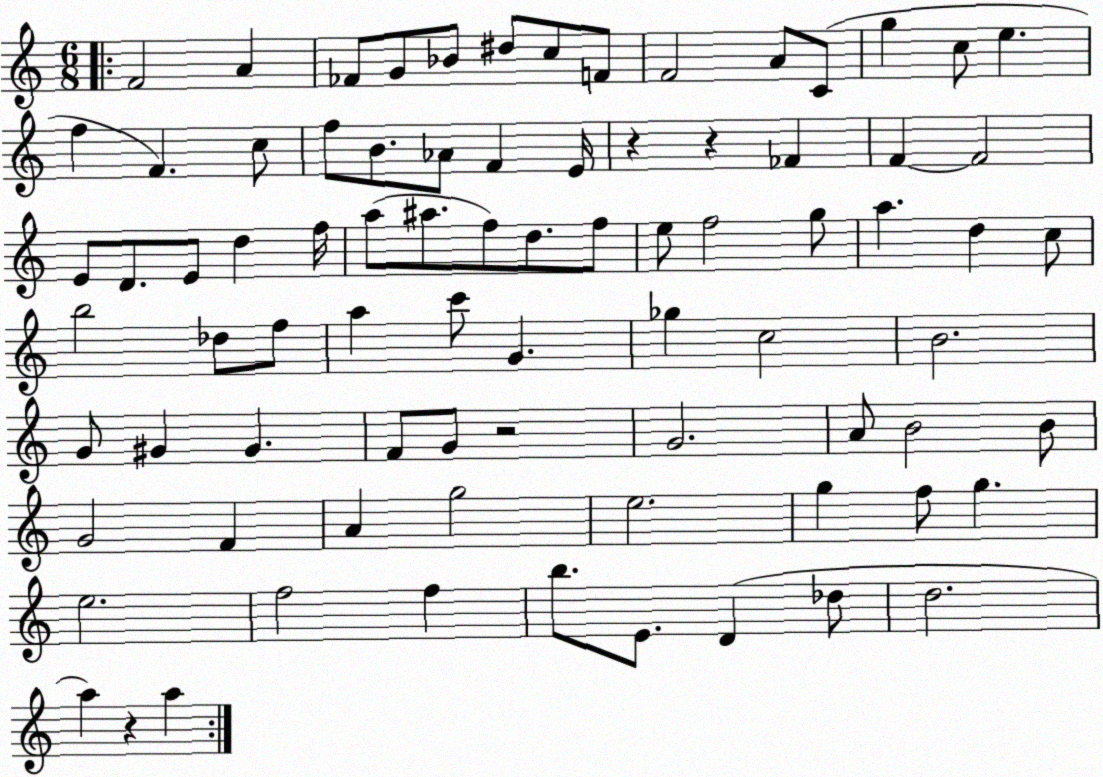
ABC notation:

X:1
T:
M:6/8
L:1/8
K:C
|: F4 A2 | _F G _B ^d c =F | F4 A (C | g2 c e3 |
f2 F3) c | f B3/2 _A F2 E/2 | z2 z2 _F2 | F2- F4 |
E D3/2 E d2 f/2 | (a ^a3/2 f) d3/2 f | e f4 g | a3 d2 c |
b4 _d f | a2 c' G3 | _g2 c4 | B6 |
G ^G2 ^G3 | F G z4 | G6 | A B4 B |
G4 F2 | A2 g4 | e6 | g2 f g3 |
e6 | f4 f2 | b3/2 E3/2 (D2 _d | d6 |
a2) z2 a2 :|